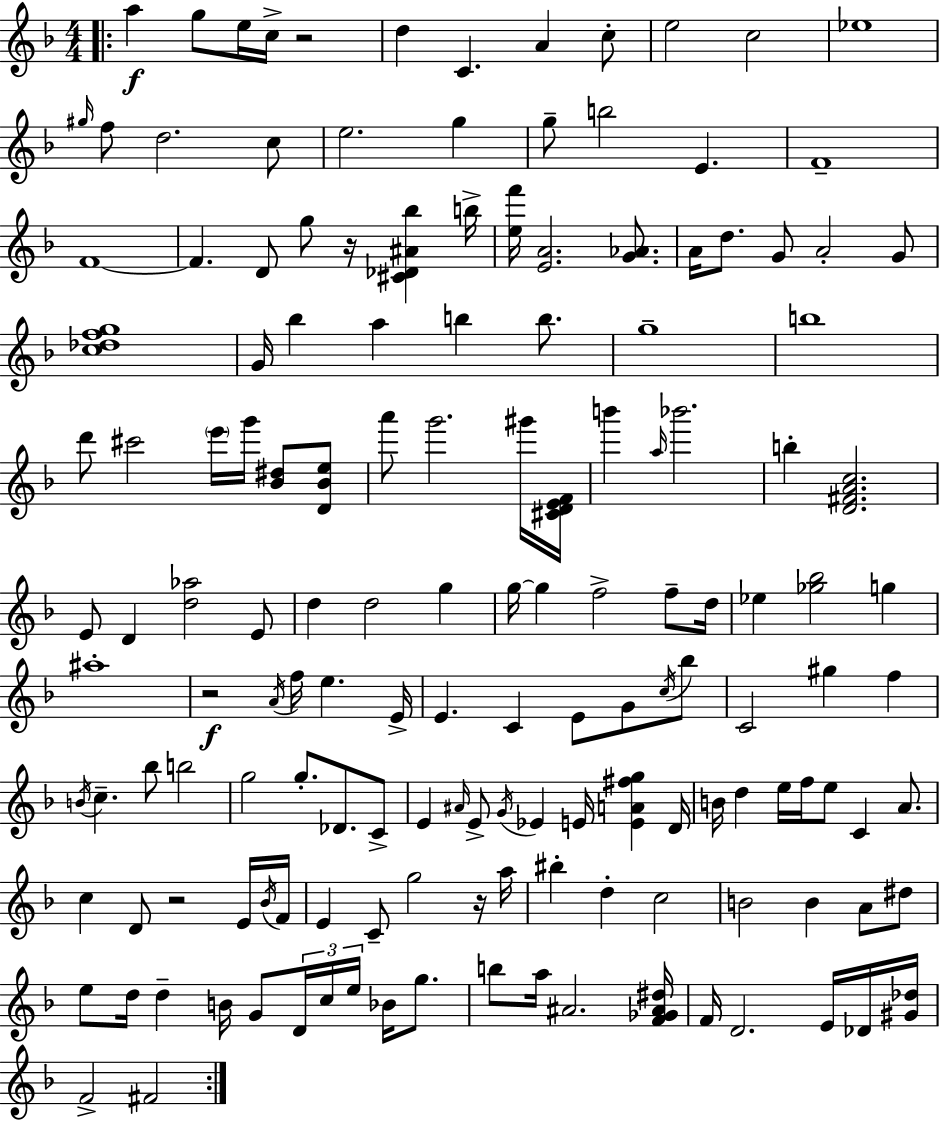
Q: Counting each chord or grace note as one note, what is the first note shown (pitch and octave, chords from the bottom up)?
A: A5